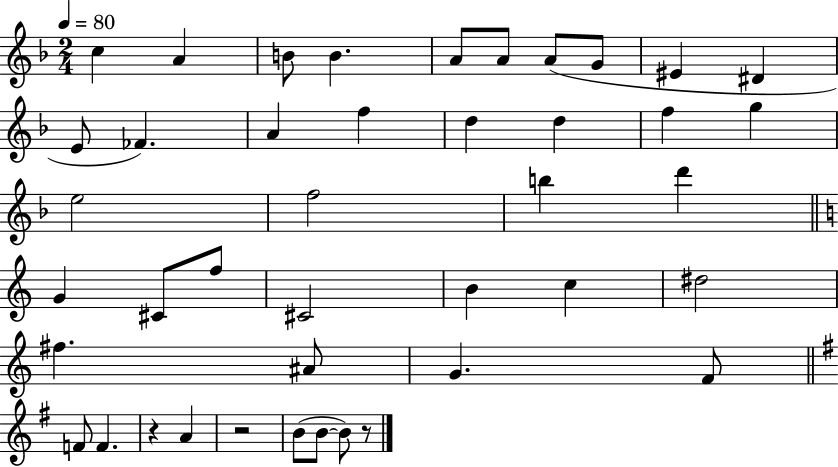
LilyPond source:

{
  \clef treble
  \numericTimeSignature
  \time 2/4
  \key f \major
  \tempo 4 = 80
  c''4 a'4 | b'8 b'4. | a'8 a'8 a'8( g'8 | eis'4 dis'4 | \break e'8 fes'4.) | a'4 f''4 | d''4 d''4 | f''4 g''4 | \break e''2 | f''2 | b''4 d'''4 | \bar "||" \break \key a \minor g'4 cis'8 f''8 | cis'2 | b'4 c''4 | dis''2 | \break fis''4. ais'8 | g'4. f'8 | \bar "||" \break \key g \major f'8 f'4. | r4 a'4 | r2 | b'8( b'8~ b'8) r8 | \break \bar "|."
}